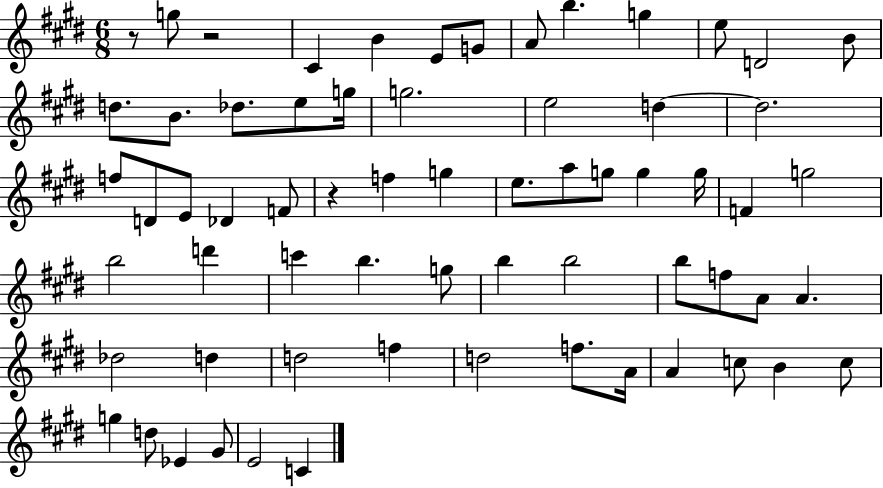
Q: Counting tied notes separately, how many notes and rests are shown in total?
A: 65